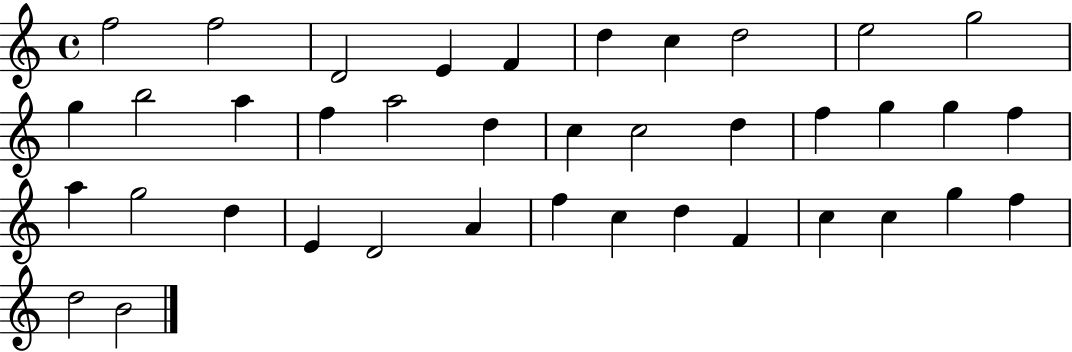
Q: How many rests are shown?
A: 0